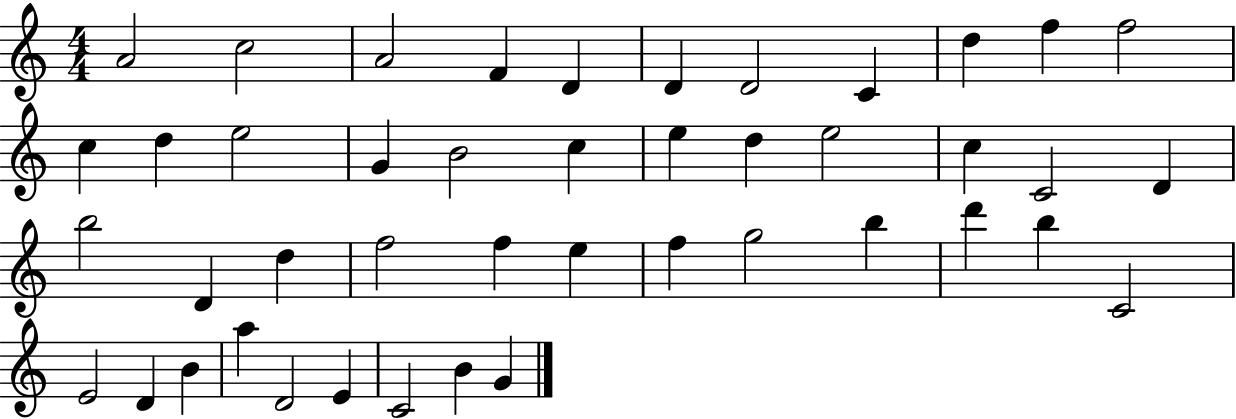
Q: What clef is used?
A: treble